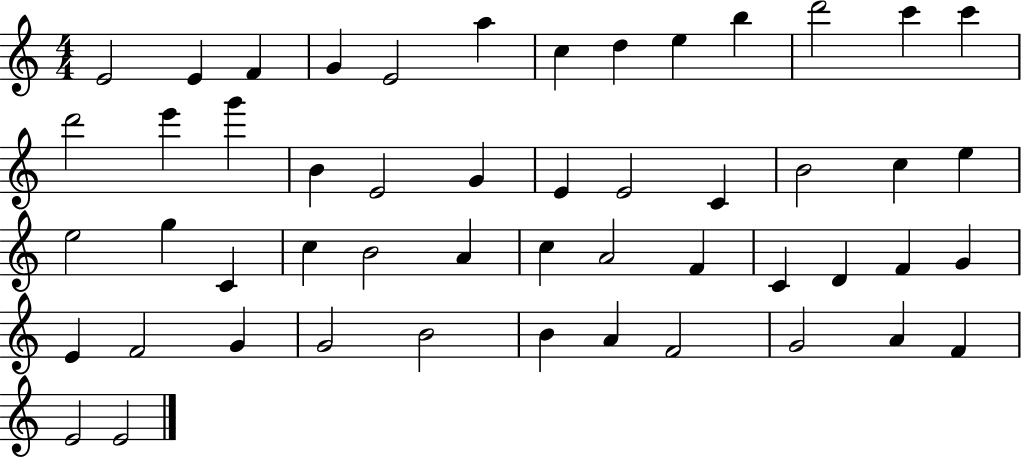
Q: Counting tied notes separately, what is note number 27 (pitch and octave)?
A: G5